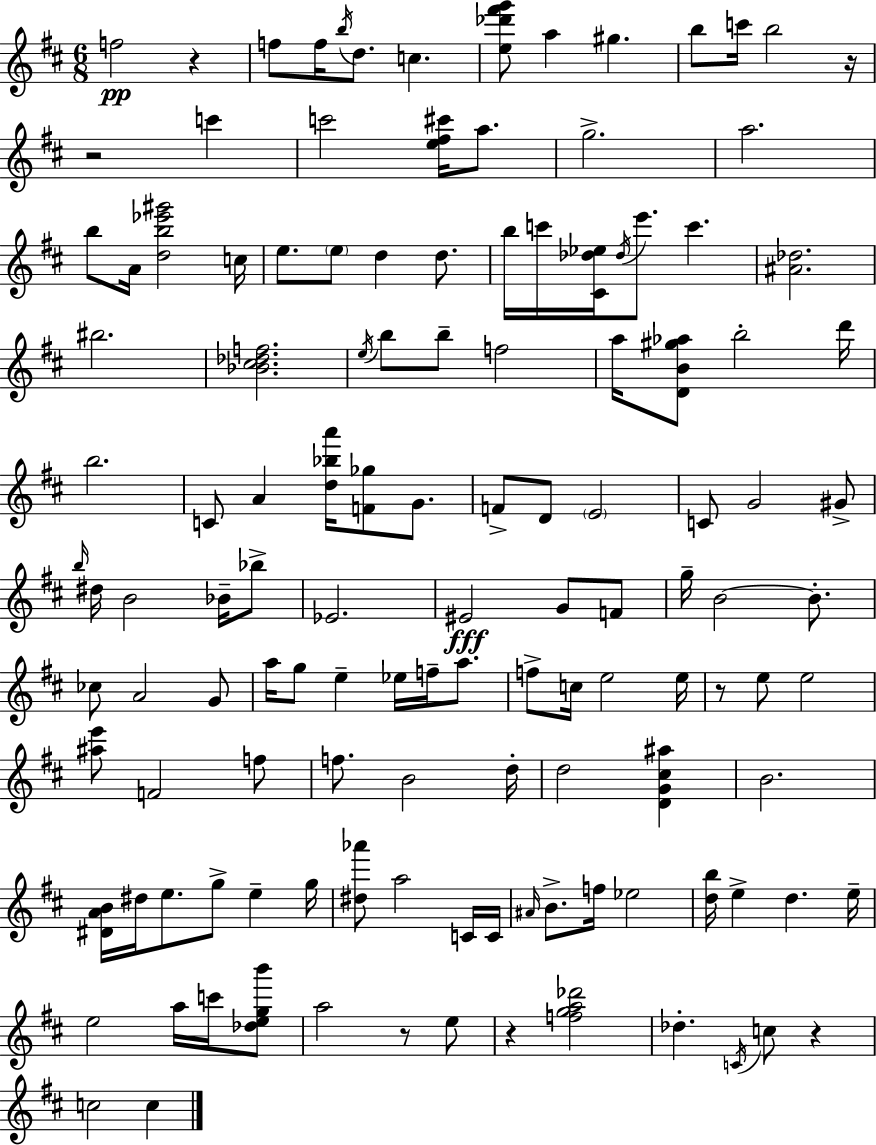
F5/h R/q F5/e F5/s {B5/s} D5/e. C5/q. [E5,Db6,F#6,G6]/e A5/q G#5/q. B5/e C6/s B5/h R/s R/h C6/q C6/h [E5,F#5,C#6]/s A5/e. G5/h. A5/h. B5/e A4/s [D5,B5,Eb6,G#6]/h C5/s E5/e. E5/e D5/q D5/e. B5/s C6/s [C#4,Db5,Eb5]/s {Db5/s} E6/e. C6/q. [A#4,Db5]/h. B#5/h. [Bb4,C#5,Db5,F5]/h. {E5/s} B5/e B5/e F5/h A5/s [D4,B4,G#5,Ab5]/e B5/h D6/s B5/h. C4/e A4/q [D5,Bb5,A6]/s [F4,Gb5]/e G4/e. F4/e D4/e E4/h C4/e G4/h G#4/e {B5/s} D#5/s B4/h Bb4/s Bb5/e Eb4/h. E#4/h G4/e F4/e G5/s B4/h B4/e. Cb5/e A4/h G4/e A5/s G5/e E5/q Eb5/s F5/s A5/e. F5/e C5/s E5/h E5/s R/e E5/e E5/h [A#5,E6]/e F4/h F5/e F5/e. B4/h D5/s D5/h [D4,G4,C#5,A#5]/q B4/h. [D#4,A4,B4]/s D#5/s E5/e. G5/e E5/q G5/s [D#5,Ab6]/e A5/h C4/s C4/s {A#4/s} B4/e. F5/s Eb5/h [D5,B5]/s E5/q D5/q. E5/s E5/h A5/s C6/s [Db5,E5,G5,B6]/e A5/h R/e E5/e R/q [F5,G5,A5,Db6]/h Db5/q. {C4/s} C5/e R/q C5/h C5/q